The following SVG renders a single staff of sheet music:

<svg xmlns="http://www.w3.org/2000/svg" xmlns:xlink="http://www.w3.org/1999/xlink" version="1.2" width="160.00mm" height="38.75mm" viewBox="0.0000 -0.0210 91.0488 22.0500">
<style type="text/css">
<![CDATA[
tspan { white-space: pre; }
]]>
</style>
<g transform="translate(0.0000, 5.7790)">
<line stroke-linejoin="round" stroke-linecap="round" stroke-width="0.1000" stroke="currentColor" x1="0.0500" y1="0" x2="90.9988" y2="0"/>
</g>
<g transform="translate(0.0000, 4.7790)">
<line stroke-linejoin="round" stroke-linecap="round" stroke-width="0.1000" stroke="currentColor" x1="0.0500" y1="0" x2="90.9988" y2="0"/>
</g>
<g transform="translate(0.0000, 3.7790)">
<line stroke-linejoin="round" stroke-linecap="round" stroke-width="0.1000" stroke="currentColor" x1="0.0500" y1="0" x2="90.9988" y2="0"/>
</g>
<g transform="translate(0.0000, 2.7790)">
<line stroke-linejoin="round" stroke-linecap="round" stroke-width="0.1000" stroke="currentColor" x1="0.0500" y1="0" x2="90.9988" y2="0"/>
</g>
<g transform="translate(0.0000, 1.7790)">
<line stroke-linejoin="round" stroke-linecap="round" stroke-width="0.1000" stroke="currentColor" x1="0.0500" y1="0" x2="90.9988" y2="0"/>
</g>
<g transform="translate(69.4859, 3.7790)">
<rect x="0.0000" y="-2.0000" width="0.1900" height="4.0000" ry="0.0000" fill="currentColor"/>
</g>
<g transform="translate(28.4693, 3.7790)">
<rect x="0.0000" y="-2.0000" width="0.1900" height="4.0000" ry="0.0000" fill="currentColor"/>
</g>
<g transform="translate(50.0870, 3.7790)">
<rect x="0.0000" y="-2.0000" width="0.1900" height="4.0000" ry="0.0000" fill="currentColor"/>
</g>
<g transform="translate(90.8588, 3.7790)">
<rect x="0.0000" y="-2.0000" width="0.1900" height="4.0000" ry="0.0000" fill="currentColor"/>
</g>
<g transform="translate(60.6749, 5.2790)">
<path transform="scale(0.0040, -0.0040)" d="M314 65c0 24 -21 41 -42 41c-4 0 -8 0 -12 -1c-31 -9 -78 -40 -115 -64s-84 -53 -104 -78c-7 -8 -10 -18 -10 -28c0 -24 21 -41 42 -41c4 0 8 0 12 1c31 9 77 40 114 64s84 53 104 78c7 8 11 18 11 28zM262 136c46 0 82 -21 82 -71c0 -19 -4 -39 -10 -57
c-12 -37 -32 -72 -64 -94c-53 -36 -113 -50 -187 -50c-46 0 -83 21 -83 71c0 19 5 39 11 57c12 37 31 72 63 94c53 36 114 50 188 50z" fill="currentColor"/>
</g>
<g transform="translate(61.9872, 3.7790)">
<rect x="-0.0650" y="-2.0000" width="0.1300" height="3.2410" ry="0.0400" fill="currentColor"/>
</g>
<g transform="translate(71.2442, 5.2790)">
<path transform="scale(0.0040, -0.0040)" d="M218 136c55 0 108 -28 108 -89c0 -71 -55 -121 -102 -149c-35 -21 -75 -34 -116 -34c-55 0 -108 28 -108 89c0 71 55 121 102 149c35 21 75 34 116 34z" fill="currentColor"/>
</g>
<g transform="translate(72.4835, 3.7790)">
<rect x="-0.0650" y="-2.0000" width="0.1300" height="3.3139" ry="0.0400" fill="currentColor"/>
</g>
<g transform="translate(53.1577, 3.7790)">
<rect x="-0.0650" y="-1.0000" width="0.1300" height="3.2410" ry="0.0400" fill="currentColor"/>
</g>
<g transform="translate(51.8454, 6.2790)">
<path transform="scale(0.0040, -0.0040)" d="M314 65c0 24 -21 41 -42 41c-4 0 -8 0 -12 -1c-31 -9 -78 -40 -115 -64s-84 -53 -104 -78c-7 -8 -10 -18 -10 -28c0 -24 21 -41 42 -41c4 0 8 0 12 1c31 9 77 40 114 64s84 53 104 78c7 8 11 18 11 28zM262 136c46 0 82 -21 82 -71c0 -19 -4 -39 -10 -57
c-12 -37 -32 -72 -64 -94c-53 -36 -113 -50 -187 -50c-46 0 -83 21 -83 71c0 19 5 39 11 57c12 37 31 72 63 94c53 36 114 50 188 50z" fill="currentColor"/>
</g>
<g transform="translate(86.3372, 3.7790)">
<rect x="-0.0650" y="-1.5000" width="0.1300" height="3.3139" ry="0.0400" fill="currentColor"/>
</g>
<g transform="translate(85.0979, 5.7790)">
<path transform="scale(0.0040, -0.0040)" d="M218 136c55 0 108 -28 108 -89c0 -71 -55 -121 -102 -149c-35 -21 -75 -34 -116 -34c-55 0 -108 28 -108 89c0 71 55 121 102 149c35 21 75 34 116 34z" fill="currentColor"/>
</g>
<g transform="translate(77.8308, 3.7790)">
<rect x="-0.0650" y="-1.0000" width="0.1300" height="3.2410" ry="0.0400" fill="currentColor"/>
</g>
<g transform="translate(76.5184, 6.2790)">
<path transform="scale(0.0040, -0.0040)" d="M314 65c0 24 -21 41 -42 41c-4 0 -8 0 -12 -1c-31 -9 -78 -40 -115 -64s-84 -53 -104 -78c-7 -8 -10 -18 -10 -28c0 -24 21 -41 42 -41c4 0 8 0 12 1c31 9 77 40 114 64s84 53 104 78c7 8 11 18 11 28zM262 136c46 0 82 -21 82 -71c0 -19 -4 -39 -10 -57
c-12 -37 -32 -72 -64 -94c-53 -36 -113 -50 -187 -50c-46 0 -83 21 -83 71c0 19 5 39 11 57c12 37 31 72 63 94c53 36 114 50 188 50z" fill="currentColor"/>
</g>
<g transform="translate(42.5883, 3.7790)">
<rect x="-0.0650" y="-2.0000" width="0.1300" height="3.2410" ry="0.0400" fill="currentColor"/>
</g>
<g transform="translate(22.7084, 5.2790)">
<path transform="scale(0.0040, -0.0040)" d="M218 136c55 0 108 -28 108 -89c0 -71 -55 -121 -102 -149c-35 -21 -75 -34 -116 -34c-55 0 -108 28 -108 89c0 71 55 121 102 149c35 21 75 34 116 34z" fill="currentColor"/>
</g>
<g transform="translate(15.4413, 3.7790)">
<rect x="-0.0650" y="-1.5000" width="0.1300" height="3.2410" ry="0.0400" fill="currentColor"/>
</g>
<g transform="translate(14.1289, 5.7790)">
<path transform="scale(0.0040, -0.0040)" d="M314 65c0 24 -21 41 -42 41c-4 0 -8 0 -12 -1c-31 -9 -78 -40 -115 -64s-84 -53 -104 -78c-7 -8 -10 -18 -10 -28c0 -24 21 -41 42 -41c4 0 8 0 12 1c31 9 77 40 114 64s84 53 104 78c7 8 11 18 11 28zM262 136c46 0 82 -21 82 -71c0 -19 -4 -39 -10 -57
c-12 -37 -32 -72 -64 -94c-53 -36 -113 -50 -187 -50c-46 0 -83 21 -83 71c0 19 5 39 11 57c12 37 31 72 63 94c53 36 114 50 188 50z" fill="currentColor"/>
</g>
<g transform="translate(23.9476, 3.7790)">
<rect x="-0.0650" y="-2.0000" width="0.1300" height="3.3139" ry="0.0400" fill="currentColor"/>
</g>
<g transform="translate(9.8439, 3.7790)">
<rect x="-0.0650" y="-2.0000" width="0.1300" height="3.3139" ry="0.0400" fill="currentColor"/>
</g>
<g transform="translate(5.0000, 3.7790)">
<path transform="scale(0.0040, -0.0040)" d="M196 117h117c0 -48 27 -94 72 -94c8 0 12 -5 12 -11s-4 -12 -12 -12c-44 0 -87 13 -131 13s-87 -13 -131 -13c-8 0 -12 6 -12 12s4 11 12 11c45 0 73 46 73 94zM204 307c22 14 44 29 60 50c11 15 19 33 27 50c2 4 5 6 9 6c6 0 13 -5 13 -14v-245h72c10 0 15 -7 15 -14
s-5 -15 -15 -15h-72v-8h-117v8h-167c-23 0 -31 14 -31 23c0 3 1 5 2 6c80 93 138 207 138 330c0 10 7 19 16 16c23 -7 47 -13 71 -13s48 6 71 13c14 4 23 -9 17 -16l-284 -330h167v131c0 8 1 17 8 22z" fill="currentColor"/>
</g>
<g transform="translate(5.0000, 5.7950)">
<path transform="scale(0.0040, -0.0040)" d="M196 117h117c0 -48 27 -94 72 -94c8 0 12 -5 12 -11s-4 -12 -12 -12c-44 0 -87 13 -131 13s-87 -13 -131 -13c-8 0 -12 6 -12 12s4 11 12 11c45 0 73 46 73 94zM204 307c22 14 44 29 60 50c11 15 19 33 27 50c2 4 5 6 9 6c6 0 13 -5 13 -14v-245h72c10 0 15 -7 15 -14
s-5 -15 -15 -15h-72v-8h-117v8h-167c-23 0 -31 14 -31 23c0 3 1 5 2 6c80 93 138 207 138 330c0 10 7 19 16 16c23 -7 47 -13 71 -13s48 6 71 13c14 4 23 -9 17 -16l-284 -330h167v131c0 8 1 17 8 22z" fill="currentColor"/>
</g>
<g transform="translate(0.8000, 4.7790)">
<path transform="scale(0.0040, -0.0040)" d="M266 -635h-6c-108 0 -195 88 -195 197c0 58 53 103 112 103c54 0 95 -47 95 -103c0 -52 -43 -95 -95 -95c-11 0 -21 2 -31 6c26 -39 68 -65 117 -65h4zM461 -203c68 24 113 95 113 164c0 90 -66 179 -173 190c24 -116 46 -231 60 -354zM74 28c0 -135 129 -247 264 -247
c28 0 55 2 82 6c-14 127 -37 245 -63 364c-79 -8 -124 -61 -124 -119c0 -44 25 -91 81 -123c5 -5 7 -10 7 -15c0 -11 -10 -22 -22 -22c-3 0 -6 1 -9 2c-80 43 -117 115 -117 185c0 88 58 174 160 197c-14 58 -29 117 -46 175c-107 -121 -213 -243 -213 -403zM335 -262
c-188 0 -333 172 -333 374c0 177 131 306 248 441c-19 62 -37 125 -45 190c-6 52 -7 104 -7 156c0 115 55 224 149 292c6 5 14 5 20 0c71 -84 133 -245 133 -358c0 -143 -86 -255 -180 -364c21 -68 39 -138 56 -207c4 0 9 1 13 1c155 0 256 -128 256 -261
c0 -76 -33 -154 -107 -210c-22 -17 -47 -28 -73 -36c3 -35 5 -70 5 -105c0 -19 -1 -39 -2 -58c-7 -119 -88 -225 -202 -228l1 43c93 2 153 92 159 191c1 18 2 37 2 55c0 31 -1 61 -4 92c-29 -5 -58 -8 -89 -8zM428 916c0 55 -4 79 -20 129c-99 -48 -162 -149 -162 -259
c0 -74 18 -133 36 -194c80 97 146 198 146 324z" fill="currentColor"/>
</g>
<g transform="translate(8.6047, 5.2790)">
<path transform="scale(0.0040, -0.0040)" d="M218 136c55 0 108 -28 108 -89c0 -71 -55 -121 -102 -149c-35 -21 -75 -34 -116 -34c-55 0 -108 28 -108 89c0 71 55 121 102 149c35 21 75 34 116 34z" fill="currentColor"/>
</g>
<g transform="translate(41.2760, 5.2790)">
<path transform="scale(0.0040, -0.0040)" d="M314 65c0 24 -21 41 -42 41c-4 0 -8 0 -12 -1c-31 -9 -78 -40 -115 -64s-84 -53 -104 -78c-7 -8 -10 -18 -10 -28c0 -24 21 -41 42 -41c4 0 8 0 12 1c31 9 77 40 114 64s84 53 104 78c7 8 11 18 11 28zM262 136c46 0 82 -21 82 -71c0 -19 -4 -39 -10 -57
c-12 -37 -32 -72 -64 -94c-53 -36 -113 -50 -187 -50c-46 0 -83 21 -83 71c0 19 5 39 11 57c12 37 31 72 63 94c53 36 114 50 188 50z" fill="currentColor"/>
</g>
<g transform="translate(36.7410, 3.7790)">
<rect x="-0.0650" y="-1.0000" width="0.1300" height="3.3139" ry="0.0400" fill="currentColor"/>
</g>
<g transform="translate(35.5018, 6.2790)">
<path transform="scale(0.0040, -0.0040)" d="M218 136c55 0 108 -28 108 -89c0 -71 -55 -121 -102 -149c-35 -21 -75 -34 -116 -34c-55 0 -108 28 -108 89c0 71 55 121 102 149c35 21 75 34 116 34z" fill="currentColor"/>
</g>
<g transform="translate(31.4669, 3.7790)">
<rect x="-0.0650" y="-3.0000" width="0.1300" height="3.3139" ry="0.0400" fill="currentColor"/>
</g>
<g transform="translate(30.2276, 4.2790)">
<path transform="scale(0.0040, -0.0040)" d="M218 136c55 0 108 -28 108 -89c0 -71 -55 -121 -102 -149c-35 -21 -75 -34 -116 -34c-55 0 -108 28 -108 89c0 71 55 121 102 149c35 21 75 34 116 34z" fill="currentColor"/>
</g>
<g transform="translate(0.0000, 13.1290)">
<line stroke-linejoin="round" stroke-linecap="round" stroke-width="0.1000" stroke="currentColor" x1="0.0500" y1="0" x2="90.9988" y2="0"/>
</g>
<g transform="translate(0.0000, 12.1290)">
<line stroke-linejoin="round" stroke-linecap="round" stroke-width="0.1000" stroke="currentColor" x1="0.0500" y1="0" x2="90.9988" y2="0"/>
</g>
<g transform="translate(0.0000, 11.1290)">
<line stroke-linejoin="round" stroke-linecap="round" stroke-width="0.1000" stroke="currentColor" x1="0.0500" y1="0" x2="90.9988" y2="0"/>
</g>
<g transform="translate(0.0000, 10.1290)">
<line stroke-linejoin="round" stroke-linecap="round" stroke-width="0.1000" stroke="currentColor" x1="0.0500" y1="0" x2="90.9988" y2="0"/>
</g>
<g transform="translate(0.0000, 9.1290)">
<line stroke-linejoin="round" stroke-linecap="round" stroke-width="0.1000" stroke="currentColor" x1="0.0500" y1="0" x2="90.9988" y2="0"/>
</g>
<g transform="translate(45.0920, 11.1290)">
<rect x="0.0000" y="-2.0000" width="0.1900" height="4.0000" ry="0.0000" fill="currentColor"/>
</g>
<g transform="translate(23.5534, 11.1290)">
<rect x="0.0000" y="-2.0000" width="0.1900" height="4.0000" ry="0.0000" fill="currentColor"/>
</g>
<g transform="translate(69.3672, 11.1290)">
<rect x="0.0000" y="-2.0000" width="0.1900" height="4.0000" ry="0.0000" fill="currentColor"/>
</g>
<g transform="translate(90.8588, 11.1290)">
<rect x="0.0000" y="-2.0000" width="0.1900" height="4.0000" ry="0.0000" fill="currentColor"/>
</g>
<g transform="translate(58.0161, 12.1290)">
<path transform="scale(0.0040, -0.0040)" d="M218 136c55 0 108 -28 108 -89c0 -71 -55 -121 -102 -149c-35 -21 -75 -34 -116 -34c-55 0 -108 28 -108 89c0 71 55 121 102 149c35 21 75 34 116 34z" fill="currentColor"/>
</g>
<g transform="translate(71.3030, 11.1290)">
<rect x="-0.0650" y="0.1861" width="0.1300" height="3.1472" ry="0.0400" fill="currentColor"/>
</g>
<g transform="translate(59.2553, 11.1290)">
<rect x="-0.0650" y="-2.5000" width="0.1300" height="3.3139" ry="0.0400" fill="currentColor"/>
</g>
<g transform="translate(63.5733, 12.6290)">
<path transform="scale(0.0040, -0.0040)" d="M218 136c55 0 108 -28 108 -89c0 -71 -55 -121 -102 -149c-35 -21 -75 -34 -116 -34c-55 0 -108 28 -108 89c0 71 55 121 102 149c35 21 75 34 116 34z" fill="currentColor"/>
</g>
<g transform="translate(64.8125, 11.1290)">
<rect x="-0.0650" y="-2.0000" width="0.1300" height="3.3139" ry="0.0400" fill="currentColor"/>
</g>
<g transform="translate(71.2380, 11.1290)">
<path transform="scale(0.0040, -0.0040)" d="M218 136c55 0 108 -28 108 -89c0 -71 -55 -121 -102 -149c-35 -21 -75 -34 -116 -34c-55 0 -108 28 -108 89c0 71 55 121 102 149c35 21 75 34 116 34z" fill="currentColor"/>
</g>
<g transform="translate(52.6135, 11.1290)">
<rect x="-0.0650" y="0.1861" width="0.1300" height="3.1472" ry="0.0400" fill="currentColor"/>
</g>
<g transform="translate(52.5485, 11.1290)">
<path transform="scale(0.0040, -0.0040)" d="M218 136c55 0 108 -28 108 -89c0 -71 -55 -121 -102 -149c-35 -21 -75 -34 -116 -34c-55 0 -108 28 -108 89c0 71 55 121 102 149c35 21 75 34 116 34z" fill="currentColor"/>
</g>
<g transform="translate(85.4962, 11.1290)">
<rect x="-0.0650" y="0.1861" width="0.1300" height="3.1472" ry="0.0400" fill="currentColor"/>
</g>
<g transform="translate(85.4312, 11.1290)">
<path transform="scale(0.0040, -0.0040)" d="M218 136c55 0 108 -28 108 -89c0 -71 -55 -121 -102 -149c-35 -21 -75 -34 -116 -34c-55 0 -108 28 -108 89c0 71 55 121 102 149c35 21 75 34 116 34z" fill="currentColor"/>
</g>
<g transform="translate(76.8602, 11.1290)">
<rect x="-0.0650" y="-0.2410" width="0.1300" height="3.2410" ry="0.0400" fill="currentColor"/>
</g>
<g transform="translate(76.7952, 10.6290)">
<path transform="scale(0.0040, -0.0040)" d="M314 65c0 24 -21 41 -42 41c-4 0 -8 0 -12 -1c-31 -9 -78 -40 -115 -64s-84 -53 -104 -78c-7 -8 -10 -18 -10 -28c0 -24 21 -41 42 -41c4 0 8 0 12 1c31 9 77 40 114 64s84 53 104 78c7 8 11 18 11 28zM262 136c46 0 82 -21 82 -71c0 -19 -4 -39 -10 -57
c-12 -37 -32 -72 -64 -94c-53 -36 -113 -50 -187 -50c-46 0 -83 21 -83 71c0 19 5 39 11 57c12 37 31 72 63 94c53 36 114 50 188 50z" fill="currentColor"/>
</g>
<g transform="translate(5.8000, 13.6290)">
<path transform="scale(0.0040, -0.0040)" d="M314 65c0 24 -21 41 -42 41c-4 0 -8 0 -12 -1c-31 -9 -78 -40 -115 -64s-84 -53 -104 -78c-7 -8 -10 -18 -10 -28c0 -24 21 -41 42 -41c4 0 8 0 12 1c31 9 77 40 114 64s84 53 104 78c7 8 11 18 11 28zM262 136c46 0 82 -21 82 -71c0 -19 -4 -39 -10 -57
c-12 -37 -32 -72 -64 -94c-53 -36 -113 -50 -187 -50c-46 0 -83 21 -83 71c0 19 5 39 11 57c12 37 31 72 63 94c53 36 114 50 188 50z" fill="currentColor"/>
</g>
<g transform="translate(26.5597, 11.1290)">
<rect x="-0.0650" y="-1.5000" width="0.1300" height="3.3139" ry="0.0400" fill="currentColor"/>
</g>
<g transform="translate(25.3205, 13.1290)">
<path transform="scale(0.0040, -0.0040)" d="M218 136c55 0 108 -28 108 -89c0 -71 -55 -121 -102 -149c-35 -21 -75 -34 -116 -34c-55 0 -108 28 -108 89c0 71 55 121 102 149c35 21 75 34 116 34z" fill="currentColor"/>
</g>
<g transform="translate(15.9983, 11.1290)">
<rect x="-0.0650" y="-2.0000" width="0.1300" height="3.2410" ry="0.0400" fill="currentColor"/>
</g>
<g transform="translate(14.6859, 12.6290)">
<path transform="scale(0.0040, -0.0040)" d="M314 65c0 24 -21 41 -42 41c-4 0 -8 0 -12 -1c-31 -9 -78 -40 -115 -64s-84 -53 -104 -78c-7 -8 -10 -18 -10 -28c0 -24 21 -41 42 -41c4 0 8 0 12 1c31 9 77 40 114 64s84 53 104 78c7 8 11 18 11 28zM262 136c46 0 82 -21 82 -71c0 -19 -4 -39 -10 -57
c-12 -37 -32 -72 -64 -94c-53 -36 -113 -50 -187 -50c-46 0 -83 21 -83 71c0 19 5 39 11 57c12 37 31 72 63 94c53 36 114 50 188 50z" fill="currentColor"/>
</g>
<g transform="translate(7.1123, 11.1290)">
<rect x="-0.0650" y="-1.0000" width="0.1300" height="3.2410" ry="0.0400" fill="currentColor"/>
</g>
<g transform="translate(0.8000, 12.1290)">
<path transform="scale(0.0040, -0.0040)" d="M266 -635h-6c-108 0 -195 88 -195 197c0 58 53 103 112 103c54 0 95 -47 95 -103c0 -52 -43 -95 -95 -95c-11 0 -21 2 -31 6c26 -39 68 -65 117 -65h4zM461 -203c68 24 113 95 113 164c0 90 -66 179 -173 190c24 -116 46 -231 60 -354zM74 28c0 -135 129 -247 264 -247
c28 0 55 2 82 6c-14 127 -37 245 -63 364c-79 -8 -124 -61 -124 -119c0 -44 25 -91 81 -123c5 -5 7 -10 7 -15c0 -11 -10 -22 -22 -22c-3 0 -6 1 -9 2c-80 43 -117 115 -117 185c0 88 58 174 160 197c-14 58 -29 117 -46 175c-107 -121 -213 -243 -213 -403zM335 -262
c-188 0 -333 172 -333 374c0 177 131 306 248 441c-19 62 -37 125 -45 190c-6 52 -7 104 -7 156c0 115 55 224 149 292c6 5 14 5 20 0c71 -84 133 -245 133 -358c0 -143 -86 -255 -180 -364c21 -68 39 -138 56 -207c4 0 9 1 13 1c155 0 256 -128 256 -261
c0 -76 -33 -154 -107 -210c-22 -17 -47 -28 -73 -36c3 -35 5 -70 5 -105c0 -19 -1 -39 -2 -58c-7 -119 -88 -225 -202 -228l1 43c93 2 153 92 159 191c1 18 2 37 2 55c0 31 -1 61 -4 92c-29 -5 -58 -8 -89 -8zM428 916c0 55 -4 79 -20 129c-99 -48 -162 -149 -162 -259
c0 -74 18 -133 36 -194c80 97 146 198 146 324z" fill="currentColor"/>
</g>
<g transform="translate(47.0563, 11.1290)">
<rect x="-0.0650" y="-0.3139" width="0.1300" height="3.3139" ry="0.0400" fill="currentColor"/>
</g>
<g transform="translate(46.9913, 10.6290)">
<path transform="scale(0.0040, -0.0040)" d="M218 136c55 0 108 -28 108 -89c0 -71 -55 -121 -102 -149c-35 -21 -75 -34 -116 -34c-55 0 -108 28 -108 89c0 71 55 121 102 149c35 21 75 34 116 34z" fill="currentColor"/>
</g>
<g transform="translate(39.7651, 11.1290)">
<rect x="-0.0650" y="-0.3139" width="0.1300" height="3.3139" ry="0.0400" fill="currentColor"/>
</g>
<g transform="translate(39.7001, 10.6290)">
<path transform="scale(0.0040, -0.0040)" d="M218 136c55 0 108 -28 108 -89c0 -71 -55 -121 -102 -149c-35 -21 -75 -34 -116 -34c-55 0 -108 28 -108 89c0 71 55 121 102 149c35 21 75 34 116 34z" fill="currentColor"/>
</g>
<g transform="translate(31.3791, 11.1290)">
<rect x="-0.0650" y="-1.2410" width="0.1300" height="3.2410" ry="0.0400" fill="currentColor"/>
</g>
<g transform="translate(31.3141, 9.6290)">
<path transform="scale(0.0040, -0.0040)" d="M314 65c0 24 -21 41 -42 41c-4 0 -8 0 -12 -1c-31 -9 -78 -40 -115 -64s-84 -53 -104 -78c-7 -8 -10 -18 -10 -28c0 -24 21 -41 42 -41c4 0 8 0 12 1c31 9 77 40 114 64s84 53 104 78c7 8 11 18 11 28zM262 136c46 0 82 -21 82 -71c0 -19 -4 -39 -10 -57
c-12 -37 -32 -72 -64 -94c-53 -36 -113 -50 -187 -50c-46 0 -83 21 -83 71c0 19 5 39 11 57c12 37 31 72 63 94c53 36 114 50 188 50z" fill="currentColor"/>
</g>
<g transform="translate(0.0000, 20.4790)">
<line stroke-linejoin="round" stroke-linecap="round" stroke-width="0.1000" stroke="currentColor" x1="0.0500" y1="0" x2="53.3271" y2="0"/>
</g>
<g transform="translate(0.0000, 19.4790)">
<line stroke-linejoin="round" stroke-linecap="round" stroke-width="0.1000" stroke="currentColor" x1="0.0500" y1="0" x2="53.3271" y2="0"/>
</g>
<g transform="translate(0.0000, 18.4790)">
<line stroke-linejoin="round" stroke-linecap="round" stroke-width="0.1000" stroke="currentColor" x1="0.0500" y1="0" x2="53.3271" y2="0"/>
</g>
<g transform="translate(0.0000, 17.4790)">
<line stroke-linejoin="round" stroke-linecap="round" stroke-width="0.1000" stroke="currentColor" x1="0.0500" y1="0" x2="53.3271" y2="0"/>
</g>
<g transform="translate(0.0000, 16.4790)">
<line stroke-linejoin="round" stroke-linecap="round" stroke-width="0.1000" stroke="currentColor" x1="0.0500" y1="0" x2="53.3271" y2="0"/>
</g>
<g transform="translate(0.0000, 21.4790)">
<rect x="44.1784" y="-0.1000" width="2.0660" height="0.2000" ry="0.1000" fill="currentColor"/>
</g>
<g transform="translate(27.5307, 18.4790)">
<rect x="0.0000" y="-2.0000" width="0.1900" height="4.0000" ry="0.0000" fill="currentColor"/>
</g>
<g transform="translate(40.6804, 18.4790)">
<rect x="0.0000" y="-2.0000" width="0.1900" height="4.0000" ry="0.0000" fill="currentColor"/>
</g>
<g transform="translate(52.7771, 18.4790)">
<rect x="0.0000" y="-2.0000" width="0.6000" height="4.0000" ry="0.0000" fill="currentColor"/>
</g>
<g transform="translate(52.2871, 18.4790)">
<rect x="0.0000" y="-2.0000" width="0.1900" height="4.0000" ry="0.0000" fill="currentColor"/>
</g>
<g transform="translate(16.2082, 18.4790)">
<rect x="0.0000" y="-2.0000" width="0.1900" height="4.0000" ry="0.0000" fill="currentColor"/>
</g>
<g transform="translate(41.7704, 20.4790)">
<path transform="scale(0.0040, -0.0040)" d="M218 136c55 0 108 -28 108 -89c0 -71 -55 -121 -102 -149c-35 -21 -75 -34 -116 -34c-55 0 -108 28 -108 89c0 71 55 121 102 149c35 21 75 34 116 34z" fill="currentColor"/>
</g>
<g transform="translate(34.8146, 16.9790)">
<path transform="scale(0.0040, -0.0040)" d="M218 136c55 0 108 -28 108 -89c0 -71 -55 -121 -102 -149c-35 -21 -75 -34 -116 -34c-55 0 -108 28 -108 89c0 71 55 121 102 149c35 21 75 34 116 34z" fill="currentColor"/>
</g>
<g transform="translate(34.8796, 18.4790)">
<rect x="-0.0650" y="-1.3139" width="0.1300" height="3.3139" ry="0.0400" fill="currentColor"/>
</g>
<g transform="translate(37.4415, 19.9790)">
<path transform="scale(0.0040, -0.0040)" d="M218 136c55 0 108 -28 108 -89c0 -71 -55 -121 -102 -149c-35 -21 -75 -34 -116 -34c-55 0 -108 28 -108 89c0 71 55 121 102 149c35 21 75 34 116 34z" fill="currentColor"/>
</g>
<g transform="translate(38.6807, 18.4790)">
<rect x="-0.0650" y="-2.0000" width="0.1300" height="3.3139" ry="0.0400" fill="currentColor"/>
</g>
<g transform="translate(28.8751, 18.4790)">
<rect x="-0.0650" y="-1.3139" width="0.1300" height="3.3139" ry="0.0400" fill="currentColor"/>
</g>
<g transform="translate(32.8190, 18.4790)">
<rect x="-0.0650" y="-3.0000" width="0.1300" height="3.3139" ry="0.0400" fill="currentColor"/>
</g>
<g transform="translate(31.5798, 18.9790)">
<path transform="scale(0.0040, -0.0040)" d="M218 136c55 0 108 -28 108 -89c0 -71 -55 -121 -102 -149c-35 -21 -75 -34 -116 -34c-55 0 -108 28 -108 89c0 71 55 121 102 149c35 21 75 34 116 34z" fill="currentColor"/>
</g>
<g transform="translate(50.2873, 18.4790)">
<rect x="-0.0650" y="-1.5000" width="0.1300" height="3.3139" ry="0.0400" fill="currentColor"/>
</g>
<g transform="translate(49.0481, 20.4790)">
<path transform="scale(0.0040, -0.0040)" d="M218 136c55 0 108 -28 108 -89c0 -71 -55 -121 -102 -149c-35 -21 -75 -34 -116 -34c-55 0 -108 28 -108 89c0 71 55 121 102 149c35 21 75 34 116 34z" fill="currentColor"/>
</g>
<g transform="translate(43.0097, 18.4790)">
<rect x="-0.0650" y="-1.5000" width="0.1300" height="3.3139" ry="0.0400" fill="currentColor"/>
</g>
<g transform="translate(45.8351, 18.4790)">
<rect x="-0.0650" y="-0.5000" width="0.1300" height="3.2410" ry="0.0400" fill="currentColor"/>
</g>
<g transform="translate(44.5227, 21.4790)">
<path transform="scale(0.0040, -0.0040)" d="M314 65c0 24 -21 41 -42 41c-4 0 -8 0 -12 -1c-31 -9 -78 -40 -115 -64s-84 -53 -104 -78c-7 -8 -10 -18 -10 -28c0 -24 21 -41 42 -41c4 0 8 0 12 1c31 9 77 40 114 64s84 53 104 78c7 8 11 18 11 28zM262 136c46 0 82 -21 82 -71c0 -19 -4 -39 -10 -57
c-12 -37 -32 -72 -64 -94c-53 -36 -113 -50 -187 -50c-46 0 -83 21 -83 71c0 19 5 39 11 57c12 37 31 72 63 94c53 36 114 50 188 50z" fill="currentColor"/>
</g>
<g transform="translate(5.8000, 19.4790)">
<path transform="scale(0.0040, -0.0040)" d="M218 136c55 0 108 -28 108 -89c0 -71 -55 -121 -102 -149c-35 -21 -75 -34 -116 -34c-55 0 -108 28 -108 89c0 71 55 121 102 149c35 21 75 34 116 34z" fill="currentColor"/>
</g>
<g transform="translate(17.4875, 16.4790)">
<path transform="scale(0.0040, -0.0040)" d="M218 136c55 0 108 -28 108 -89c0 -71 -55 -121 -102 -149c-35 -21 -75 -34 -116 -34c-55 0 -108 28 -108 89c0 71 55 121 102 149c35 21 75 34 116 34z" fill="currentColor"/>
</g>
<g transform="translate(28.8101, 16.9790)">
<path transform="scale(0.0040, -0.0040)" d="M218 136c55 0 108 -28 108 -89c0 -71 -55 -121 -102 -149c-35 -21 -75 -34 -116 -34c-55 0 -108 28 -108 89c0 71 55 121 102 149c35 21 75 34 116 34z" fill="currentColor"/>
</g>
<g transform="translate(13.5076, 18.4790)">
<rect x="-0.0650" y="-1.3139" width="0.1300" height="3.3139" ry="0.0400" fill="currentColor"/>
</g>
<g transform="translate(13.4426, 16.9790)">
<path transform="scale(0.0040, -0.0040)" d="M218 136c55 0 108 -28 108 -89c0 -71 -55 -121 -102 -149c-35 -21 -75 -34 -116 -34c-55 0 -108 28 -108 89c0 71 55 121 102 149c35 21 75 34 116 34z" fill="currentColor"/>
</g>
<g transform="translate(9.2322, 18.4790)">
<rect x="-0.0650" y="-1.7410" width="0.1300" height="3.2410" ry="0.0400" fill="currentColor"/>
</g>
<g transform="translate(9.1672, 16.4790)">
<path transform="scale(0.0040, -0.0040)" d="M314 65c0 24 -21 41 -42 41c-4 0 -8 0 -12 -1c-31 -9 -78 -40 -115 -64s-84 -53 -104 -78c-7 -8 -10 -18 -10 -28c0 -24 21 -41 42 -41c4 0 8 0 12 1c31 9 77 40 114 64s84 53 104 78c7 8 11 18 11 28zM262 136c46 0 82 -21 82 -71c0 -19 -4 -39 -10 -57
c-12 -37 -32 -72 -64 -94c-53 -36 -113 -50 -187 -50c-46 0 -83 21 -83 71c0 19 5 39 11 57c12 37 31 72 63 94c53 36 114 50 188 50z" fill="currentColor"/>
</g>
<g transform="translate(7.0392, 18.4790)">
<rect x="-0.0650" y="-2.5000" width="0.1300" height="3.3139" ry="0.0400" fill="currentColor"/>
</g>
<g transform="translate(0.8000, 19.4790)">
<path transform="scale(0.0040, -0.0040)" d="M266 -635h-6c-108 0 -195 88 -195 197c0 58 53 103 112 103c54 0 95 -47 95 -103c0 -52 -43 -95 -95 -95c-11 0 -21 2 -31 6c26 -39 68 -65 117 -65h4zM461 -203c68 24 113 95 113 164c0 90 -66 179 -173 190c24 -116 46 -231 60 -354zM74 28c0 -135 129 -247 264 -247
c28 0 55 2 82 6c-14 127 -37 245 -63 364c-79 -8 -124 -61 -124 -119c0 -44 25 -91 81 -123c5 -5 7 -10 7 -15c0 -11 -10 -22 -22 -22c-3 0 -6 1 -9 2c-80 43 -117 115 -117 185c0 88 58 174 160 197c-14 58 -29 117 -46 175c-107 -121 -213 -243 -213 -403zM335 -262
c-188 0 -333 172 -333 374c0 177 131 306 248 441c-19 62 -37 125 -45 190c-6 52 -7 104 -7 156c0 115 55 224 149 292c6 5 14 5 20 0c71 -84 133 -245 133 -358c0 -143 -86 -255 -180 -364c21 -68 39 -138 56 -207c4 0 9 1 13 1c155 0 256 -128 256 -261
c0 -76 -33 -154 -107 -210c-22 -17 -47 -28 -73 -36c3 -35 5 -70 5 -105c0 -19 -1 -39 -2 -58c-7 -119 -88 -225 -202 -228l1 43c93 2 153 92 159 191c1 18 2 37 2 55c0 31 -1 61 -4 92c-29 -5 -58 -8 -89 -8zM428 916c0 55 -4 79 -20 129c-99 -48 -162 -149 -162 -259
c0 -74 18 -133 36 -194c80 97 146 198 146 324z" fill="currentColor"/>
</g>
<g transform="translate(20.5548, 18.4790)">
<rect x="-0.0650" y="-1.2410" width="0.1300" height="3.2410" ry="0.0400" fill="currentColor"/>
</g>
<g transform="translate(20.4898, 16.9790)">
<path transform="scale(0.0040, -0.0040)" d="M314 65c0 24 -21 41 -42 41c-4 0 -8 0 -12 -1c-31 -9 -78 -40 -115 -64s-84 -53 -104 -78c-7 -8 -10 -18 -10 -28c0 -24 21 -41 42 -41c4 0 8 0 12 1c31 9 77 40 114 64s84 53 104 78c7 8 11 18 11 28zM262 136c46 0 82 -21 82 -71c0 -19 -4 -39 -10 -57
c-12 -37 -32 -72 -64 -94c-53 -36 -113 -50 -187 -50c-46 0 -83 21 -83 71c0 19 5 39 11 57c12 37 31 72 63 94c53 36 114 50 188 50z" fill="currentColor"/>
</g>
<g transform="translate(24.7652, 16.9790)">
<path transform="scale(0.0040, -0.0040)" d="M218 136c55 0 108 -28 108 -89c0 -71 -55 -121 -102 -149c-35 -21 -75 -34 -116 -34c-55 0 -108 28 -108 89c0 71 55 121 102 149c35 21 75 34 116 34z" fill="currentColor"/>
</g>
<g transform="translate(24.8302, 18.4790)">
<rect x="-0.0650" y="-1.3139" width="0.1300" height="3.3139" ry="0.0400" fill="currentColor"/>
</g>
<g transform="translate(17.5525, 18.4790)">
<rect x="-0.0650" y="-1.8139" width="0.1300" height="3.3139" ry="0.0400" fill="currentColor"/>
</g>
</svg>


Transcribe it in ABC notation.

X:1
T:
M:4/4
L:1/8
K:C
F2 E4 F2 | A2 D2 F4 | D4 F4 | F2 D4 E2 |
D4 F4 | E2 e4 c2 | c2 B2 G2 F2 | B2 c4 B2 |
G2 f4 e2 | f2 e4 e2 | e2 A2 e2 F2 | E2 C4 E2 |]